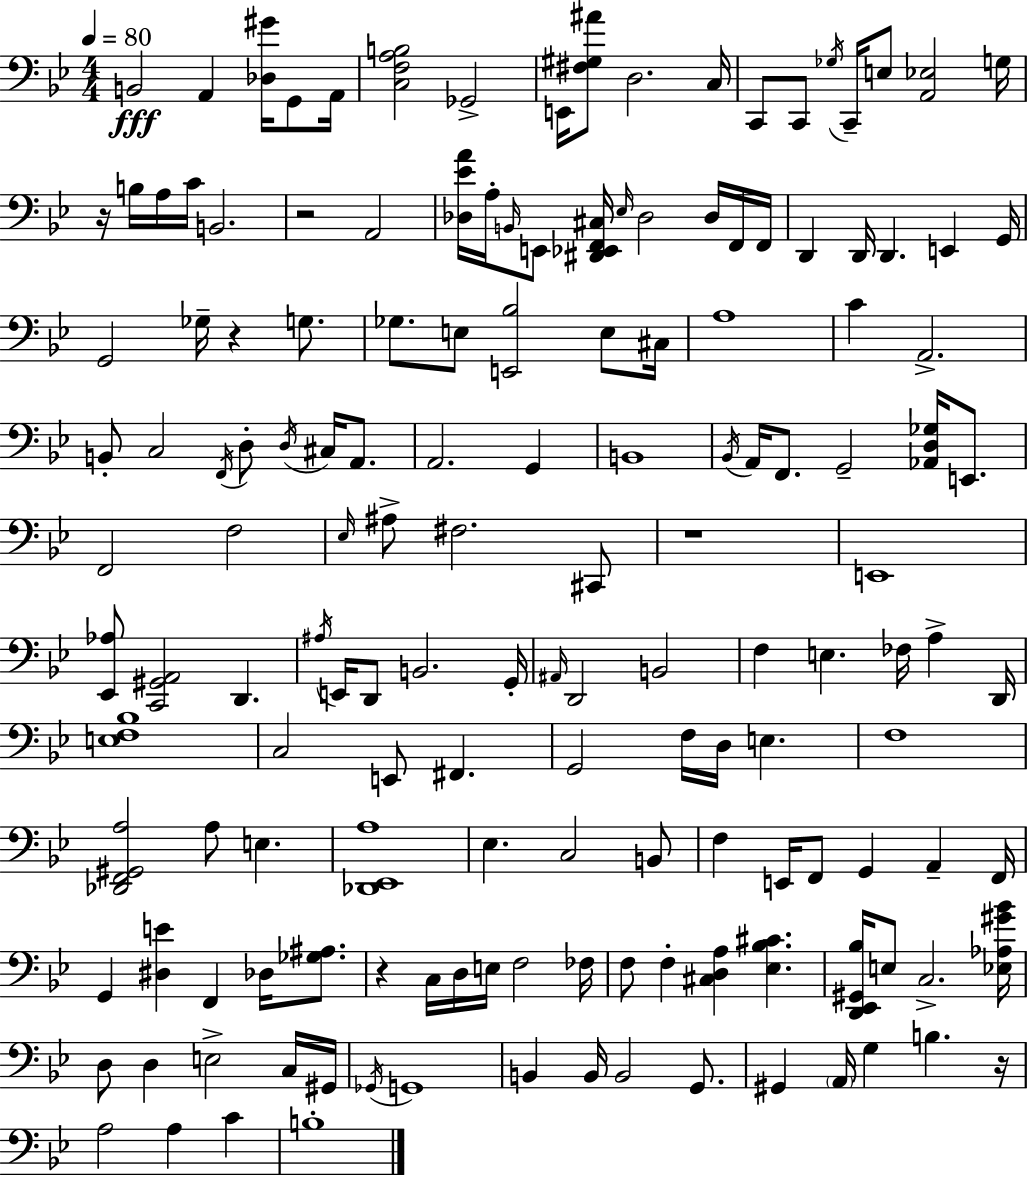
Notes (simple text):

B2/h A2/q [Db3,G#4]/s G2/e A2/s [C3,F3,A3,B3]/h Gb2/h E2/s [F#3,G#3,A#4]/e D3/h. C3/s C2/e C2/e {Gb3/s} C2/s E3/e [A2,Eb3]/h G3/s R/s B3/s A3/s C4/s B2/h. R/h A2/h [Db3,Eb4,A4]/s A3/s {B2/s} E2/e [D#2,Eb2,F2,C#3]/s {Eb3/s} Db3/h Db3/s F2/s F2/s D2/q D2/s D2/q. E2/q G2/s G2/h Gb3/s R/q G3/e. Gb3/e. E3/e [E2,Bb3]/h E3/e C#3/s A3/w C4/q A2/h. B2/e C3/h {F2/s} D3/e {D3/s} C#3/s A2/e. A2/h. G2/q B2/w {Bb2/s} A2/s F2/e. G2/h [Ab2,D3,Gb3]/s E2/e. F2/h F3/h {Eb3/s} A#3/e F#3/h. C#2/e R/w E2/w [Eb2,Ab3]/e [C2,G#2,A2]/h D2/q. {A#3/s} E2/s D2/e B2/h. G2/s {A#2/s} D2/h B2/h F3/q E3/q. Fb3/s A3/q D2/s [E3,F3,Bb3]/w C3/h E2/e F#2/q. G2/h F3/s D3/s E3/q. F3/w [Db2,F2,G#2,A3]/h A3/e E3/q. [Db2,Eb2,A3]/w Eb3/q. C3/h B2/e F3/q E2/s F2/e G2/q A2/q F2/s G2/q [D#3,E4]/q F2/q Db3/s [Gb3,A#3]/e. R/q C3/s D3/s E3/s F3/h Fb3/s F3/e F3/q [C#3,D3,A3]/q [Eb3,Bb3,C#4]/q. [D2,Eb2,G#2,Bb3]/s E3/e C3/h. [Eb3,Ab3,G#4,Bb4]/s D3/e D3/q E3/h C3/s G#2/s {Gb2/s} G2/w B2/q B2/s B2/h G2/e. G#2/q A2/s G3/q B3/q. R/s A3/h A3/q C4/q B3/w